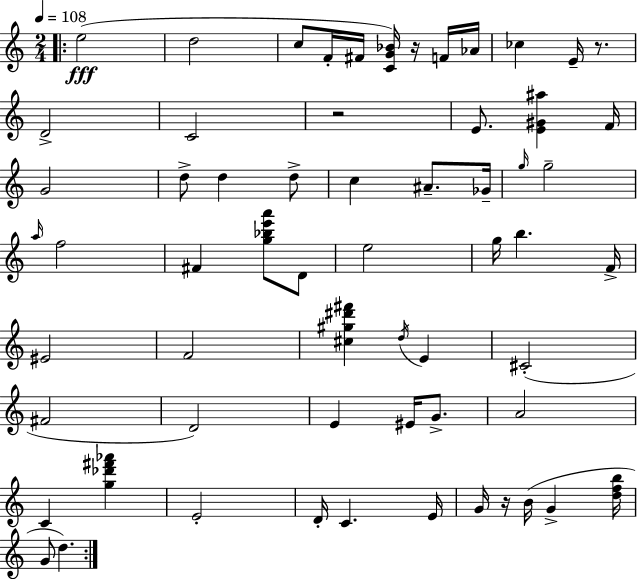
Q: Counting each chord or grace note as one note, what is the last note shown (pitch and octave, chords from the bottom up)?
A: D5